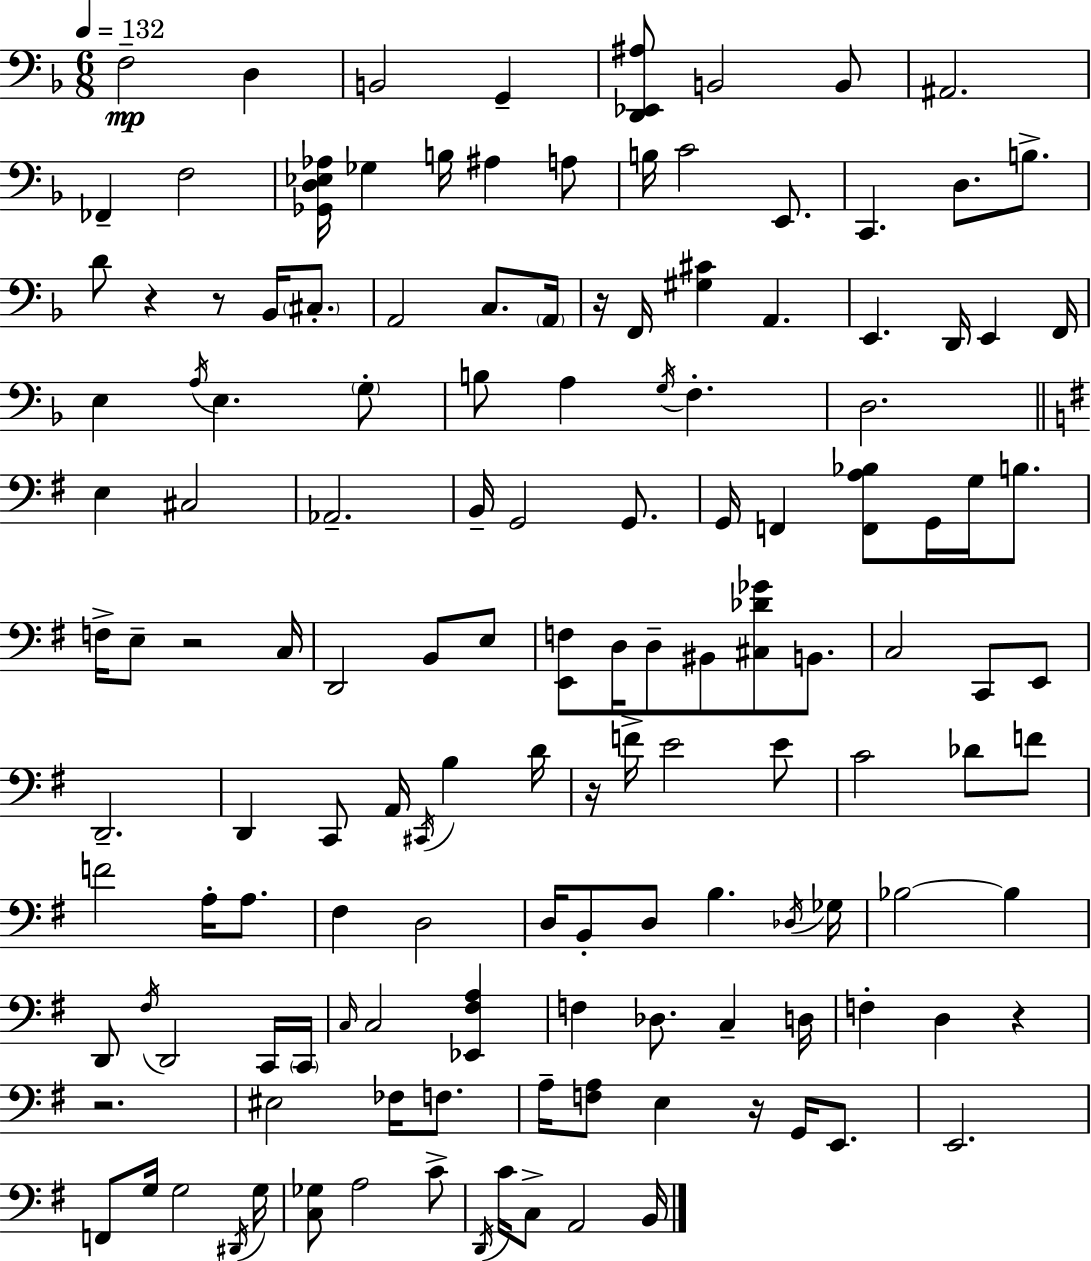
F3/h D3/q B2/h G2/q [D2,Eb2,A#3]/e B2/h B2/e A#2/h. Fb2/q F3/h [Gb2,D3,Eb3,Ab3]/s Gb3/q B3/s A#3/q A3/e B3/s C4/h E2/e. C2/q. D3/e. B3/e. D4/e R/q R/e Bb2/s C#3/e. A2/h C3/e. A2/s R/s F2/s [G#3,C#4]/q A2/q. E2/q. D2/s E2/q F2/s E3/q {A3/s} E3/q. G3/e B3/e A3/q {G3/s} F3/q. D3/h. E3/q C#3/h Ab2/h. B2/s G2/h G2/e. G2/s F2/q [F2,A3,Bb3]/e G2/s G3/s B3/e. F3/s E3/e R/h C3/s D2/h B2/e E3/e [E2,F3]/e D3/s D3/e B#2/e [C#3,Db4,Gb4]/e B2/e. C3/h C2/e E2/e D2/h. D2/q C2/e A2/s {C#2/s} B3/q D4/s R/s F4/s E4/h E4/e C4/h Db4/e F4/e F4/h A3/s A3/e. F#3/q D3/h D3/s B2/e D3/e B3/q. {Db3/s} Gb3/s Bb3/h Bb3/q D2/e {F#3/s} D2/h C2/s C2/s {C3/s} C3/h [Eb2,F#3,A3]/q F3/q Db3/e. C3/q D3/s F3/q D3/q R/q R/h. E#3/h Fb3/s F3/e. A3/s [F3,A3]/e E3/q R/s G2/s E2/e. E2/h. F2/e G3/s G3/h {D#2/s} G3/s [C3,Gb3]/e A3/h C4/e {D2/s} C4/s C3/e A2/h B2/s